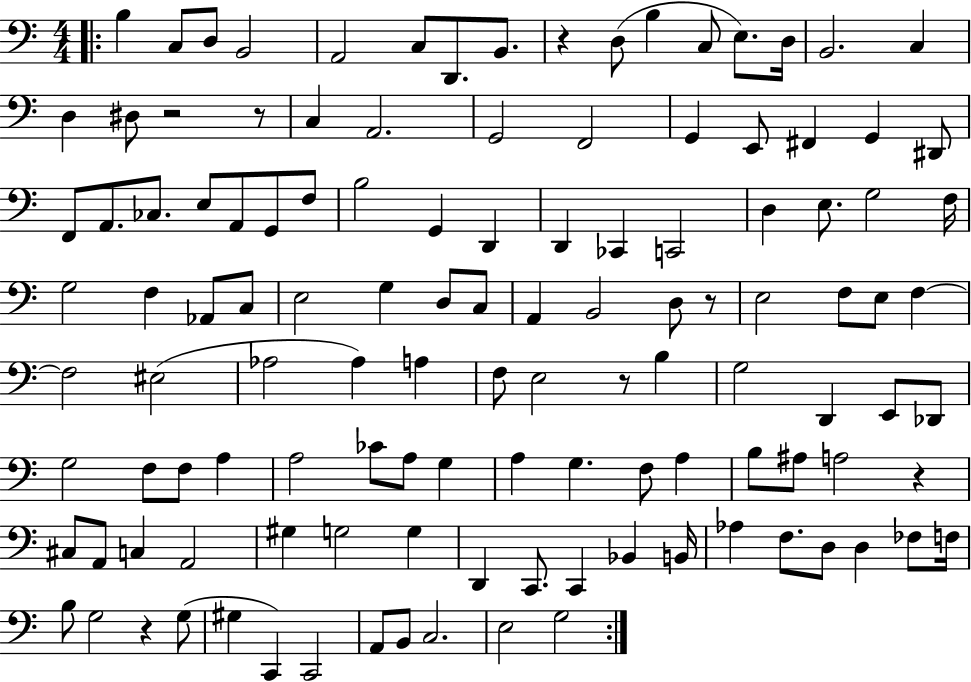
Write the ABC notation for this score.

X:1
T:
M:4/4
L:1/8
K:C clef=bass
|: B,2 C, D, B,,4 | A,,4 C, D,,3/2 B,,3/2 | z2 (D, B,2 C, E,3/2) D,/2 | B,,6 C,2 |
D,2 ^D, z4 z | C,2 A,,6 | G,,4 F,,4 | G,,2 E,, ^F,,2 G,,2 ^D,, |
F,, A,,3/2 _C,3/2 E, A,, G,, F, | B,4 G,,2 D,,2 | D,,2 _C,,2 =C,,4 | D,2 E,3/2 G,4 F,/2 |
G,4 F,2 _A,, C, | E,4 G,2 D, C, | A,,2 B,,4 D, z | E,4 F, E, F,2- |
F,4 (^E,4 | _A,4 _A,2) =A,2 | F, E,4 z B,2 | G,4 D,,2 E,, _D,, |
G,4 F, F, A,2 | A,4 _C A, G,2 | A,2 G,3 F, A,2 | B, ^A, =A,4 z2 |
^C, A,, =C,2 A,,4 | ^G,2 =G,4 =G,2 | D,,2 C,,3/2 C,,2 _B,,2 =B,,/2 | _A,2 F,3/2 D, D,2 _F, =F,/2 |
B, G,4 z2 (G, | ^G,2 C,,2) C,,4 | A,, B,, C,6 | E,4 G,4 :|